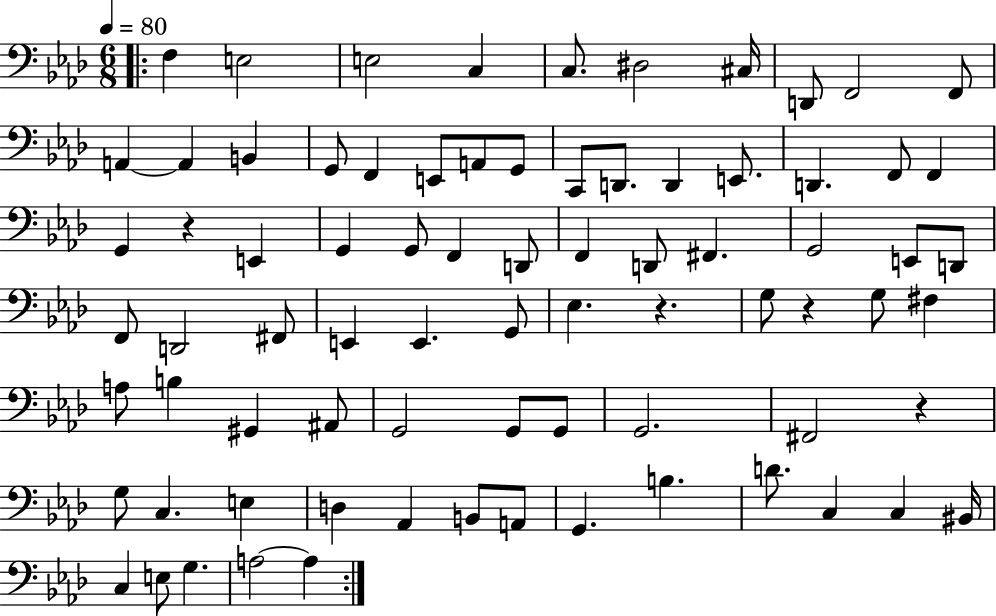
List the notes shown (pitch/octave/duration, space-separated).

F3/q E3/h E3/h C3/q C3/e. D#3/h C#3/s D2/e F2/h F2/e A2/q A2/q B2/q G2/e F2/q E2/e A2/e G2/e C2/e D2/e. D2/q E2/e. D2/q. F2/e F2/q G2/q R/q E2/q G2/q G2/e F2/q D2/e F2/q D2/e F#2/q. G2/h E2/e D2/e F2/e D2/h F#2/e E2/q E2/q. G2/e Eb3/q. R/q. G3/e R/q G3/e F#3/q A3/e B3/q G#2/q A#2/e G2/h G2/e G2/e G2/h. F#2/h R/q G3/e C3/q. E3/q D3/q Ab2/q B2/e A2/e G2/q. B3/q. D4/e. C3/q C3/q B#2/s C3/q E3/e G3/q. A3/h A3/q